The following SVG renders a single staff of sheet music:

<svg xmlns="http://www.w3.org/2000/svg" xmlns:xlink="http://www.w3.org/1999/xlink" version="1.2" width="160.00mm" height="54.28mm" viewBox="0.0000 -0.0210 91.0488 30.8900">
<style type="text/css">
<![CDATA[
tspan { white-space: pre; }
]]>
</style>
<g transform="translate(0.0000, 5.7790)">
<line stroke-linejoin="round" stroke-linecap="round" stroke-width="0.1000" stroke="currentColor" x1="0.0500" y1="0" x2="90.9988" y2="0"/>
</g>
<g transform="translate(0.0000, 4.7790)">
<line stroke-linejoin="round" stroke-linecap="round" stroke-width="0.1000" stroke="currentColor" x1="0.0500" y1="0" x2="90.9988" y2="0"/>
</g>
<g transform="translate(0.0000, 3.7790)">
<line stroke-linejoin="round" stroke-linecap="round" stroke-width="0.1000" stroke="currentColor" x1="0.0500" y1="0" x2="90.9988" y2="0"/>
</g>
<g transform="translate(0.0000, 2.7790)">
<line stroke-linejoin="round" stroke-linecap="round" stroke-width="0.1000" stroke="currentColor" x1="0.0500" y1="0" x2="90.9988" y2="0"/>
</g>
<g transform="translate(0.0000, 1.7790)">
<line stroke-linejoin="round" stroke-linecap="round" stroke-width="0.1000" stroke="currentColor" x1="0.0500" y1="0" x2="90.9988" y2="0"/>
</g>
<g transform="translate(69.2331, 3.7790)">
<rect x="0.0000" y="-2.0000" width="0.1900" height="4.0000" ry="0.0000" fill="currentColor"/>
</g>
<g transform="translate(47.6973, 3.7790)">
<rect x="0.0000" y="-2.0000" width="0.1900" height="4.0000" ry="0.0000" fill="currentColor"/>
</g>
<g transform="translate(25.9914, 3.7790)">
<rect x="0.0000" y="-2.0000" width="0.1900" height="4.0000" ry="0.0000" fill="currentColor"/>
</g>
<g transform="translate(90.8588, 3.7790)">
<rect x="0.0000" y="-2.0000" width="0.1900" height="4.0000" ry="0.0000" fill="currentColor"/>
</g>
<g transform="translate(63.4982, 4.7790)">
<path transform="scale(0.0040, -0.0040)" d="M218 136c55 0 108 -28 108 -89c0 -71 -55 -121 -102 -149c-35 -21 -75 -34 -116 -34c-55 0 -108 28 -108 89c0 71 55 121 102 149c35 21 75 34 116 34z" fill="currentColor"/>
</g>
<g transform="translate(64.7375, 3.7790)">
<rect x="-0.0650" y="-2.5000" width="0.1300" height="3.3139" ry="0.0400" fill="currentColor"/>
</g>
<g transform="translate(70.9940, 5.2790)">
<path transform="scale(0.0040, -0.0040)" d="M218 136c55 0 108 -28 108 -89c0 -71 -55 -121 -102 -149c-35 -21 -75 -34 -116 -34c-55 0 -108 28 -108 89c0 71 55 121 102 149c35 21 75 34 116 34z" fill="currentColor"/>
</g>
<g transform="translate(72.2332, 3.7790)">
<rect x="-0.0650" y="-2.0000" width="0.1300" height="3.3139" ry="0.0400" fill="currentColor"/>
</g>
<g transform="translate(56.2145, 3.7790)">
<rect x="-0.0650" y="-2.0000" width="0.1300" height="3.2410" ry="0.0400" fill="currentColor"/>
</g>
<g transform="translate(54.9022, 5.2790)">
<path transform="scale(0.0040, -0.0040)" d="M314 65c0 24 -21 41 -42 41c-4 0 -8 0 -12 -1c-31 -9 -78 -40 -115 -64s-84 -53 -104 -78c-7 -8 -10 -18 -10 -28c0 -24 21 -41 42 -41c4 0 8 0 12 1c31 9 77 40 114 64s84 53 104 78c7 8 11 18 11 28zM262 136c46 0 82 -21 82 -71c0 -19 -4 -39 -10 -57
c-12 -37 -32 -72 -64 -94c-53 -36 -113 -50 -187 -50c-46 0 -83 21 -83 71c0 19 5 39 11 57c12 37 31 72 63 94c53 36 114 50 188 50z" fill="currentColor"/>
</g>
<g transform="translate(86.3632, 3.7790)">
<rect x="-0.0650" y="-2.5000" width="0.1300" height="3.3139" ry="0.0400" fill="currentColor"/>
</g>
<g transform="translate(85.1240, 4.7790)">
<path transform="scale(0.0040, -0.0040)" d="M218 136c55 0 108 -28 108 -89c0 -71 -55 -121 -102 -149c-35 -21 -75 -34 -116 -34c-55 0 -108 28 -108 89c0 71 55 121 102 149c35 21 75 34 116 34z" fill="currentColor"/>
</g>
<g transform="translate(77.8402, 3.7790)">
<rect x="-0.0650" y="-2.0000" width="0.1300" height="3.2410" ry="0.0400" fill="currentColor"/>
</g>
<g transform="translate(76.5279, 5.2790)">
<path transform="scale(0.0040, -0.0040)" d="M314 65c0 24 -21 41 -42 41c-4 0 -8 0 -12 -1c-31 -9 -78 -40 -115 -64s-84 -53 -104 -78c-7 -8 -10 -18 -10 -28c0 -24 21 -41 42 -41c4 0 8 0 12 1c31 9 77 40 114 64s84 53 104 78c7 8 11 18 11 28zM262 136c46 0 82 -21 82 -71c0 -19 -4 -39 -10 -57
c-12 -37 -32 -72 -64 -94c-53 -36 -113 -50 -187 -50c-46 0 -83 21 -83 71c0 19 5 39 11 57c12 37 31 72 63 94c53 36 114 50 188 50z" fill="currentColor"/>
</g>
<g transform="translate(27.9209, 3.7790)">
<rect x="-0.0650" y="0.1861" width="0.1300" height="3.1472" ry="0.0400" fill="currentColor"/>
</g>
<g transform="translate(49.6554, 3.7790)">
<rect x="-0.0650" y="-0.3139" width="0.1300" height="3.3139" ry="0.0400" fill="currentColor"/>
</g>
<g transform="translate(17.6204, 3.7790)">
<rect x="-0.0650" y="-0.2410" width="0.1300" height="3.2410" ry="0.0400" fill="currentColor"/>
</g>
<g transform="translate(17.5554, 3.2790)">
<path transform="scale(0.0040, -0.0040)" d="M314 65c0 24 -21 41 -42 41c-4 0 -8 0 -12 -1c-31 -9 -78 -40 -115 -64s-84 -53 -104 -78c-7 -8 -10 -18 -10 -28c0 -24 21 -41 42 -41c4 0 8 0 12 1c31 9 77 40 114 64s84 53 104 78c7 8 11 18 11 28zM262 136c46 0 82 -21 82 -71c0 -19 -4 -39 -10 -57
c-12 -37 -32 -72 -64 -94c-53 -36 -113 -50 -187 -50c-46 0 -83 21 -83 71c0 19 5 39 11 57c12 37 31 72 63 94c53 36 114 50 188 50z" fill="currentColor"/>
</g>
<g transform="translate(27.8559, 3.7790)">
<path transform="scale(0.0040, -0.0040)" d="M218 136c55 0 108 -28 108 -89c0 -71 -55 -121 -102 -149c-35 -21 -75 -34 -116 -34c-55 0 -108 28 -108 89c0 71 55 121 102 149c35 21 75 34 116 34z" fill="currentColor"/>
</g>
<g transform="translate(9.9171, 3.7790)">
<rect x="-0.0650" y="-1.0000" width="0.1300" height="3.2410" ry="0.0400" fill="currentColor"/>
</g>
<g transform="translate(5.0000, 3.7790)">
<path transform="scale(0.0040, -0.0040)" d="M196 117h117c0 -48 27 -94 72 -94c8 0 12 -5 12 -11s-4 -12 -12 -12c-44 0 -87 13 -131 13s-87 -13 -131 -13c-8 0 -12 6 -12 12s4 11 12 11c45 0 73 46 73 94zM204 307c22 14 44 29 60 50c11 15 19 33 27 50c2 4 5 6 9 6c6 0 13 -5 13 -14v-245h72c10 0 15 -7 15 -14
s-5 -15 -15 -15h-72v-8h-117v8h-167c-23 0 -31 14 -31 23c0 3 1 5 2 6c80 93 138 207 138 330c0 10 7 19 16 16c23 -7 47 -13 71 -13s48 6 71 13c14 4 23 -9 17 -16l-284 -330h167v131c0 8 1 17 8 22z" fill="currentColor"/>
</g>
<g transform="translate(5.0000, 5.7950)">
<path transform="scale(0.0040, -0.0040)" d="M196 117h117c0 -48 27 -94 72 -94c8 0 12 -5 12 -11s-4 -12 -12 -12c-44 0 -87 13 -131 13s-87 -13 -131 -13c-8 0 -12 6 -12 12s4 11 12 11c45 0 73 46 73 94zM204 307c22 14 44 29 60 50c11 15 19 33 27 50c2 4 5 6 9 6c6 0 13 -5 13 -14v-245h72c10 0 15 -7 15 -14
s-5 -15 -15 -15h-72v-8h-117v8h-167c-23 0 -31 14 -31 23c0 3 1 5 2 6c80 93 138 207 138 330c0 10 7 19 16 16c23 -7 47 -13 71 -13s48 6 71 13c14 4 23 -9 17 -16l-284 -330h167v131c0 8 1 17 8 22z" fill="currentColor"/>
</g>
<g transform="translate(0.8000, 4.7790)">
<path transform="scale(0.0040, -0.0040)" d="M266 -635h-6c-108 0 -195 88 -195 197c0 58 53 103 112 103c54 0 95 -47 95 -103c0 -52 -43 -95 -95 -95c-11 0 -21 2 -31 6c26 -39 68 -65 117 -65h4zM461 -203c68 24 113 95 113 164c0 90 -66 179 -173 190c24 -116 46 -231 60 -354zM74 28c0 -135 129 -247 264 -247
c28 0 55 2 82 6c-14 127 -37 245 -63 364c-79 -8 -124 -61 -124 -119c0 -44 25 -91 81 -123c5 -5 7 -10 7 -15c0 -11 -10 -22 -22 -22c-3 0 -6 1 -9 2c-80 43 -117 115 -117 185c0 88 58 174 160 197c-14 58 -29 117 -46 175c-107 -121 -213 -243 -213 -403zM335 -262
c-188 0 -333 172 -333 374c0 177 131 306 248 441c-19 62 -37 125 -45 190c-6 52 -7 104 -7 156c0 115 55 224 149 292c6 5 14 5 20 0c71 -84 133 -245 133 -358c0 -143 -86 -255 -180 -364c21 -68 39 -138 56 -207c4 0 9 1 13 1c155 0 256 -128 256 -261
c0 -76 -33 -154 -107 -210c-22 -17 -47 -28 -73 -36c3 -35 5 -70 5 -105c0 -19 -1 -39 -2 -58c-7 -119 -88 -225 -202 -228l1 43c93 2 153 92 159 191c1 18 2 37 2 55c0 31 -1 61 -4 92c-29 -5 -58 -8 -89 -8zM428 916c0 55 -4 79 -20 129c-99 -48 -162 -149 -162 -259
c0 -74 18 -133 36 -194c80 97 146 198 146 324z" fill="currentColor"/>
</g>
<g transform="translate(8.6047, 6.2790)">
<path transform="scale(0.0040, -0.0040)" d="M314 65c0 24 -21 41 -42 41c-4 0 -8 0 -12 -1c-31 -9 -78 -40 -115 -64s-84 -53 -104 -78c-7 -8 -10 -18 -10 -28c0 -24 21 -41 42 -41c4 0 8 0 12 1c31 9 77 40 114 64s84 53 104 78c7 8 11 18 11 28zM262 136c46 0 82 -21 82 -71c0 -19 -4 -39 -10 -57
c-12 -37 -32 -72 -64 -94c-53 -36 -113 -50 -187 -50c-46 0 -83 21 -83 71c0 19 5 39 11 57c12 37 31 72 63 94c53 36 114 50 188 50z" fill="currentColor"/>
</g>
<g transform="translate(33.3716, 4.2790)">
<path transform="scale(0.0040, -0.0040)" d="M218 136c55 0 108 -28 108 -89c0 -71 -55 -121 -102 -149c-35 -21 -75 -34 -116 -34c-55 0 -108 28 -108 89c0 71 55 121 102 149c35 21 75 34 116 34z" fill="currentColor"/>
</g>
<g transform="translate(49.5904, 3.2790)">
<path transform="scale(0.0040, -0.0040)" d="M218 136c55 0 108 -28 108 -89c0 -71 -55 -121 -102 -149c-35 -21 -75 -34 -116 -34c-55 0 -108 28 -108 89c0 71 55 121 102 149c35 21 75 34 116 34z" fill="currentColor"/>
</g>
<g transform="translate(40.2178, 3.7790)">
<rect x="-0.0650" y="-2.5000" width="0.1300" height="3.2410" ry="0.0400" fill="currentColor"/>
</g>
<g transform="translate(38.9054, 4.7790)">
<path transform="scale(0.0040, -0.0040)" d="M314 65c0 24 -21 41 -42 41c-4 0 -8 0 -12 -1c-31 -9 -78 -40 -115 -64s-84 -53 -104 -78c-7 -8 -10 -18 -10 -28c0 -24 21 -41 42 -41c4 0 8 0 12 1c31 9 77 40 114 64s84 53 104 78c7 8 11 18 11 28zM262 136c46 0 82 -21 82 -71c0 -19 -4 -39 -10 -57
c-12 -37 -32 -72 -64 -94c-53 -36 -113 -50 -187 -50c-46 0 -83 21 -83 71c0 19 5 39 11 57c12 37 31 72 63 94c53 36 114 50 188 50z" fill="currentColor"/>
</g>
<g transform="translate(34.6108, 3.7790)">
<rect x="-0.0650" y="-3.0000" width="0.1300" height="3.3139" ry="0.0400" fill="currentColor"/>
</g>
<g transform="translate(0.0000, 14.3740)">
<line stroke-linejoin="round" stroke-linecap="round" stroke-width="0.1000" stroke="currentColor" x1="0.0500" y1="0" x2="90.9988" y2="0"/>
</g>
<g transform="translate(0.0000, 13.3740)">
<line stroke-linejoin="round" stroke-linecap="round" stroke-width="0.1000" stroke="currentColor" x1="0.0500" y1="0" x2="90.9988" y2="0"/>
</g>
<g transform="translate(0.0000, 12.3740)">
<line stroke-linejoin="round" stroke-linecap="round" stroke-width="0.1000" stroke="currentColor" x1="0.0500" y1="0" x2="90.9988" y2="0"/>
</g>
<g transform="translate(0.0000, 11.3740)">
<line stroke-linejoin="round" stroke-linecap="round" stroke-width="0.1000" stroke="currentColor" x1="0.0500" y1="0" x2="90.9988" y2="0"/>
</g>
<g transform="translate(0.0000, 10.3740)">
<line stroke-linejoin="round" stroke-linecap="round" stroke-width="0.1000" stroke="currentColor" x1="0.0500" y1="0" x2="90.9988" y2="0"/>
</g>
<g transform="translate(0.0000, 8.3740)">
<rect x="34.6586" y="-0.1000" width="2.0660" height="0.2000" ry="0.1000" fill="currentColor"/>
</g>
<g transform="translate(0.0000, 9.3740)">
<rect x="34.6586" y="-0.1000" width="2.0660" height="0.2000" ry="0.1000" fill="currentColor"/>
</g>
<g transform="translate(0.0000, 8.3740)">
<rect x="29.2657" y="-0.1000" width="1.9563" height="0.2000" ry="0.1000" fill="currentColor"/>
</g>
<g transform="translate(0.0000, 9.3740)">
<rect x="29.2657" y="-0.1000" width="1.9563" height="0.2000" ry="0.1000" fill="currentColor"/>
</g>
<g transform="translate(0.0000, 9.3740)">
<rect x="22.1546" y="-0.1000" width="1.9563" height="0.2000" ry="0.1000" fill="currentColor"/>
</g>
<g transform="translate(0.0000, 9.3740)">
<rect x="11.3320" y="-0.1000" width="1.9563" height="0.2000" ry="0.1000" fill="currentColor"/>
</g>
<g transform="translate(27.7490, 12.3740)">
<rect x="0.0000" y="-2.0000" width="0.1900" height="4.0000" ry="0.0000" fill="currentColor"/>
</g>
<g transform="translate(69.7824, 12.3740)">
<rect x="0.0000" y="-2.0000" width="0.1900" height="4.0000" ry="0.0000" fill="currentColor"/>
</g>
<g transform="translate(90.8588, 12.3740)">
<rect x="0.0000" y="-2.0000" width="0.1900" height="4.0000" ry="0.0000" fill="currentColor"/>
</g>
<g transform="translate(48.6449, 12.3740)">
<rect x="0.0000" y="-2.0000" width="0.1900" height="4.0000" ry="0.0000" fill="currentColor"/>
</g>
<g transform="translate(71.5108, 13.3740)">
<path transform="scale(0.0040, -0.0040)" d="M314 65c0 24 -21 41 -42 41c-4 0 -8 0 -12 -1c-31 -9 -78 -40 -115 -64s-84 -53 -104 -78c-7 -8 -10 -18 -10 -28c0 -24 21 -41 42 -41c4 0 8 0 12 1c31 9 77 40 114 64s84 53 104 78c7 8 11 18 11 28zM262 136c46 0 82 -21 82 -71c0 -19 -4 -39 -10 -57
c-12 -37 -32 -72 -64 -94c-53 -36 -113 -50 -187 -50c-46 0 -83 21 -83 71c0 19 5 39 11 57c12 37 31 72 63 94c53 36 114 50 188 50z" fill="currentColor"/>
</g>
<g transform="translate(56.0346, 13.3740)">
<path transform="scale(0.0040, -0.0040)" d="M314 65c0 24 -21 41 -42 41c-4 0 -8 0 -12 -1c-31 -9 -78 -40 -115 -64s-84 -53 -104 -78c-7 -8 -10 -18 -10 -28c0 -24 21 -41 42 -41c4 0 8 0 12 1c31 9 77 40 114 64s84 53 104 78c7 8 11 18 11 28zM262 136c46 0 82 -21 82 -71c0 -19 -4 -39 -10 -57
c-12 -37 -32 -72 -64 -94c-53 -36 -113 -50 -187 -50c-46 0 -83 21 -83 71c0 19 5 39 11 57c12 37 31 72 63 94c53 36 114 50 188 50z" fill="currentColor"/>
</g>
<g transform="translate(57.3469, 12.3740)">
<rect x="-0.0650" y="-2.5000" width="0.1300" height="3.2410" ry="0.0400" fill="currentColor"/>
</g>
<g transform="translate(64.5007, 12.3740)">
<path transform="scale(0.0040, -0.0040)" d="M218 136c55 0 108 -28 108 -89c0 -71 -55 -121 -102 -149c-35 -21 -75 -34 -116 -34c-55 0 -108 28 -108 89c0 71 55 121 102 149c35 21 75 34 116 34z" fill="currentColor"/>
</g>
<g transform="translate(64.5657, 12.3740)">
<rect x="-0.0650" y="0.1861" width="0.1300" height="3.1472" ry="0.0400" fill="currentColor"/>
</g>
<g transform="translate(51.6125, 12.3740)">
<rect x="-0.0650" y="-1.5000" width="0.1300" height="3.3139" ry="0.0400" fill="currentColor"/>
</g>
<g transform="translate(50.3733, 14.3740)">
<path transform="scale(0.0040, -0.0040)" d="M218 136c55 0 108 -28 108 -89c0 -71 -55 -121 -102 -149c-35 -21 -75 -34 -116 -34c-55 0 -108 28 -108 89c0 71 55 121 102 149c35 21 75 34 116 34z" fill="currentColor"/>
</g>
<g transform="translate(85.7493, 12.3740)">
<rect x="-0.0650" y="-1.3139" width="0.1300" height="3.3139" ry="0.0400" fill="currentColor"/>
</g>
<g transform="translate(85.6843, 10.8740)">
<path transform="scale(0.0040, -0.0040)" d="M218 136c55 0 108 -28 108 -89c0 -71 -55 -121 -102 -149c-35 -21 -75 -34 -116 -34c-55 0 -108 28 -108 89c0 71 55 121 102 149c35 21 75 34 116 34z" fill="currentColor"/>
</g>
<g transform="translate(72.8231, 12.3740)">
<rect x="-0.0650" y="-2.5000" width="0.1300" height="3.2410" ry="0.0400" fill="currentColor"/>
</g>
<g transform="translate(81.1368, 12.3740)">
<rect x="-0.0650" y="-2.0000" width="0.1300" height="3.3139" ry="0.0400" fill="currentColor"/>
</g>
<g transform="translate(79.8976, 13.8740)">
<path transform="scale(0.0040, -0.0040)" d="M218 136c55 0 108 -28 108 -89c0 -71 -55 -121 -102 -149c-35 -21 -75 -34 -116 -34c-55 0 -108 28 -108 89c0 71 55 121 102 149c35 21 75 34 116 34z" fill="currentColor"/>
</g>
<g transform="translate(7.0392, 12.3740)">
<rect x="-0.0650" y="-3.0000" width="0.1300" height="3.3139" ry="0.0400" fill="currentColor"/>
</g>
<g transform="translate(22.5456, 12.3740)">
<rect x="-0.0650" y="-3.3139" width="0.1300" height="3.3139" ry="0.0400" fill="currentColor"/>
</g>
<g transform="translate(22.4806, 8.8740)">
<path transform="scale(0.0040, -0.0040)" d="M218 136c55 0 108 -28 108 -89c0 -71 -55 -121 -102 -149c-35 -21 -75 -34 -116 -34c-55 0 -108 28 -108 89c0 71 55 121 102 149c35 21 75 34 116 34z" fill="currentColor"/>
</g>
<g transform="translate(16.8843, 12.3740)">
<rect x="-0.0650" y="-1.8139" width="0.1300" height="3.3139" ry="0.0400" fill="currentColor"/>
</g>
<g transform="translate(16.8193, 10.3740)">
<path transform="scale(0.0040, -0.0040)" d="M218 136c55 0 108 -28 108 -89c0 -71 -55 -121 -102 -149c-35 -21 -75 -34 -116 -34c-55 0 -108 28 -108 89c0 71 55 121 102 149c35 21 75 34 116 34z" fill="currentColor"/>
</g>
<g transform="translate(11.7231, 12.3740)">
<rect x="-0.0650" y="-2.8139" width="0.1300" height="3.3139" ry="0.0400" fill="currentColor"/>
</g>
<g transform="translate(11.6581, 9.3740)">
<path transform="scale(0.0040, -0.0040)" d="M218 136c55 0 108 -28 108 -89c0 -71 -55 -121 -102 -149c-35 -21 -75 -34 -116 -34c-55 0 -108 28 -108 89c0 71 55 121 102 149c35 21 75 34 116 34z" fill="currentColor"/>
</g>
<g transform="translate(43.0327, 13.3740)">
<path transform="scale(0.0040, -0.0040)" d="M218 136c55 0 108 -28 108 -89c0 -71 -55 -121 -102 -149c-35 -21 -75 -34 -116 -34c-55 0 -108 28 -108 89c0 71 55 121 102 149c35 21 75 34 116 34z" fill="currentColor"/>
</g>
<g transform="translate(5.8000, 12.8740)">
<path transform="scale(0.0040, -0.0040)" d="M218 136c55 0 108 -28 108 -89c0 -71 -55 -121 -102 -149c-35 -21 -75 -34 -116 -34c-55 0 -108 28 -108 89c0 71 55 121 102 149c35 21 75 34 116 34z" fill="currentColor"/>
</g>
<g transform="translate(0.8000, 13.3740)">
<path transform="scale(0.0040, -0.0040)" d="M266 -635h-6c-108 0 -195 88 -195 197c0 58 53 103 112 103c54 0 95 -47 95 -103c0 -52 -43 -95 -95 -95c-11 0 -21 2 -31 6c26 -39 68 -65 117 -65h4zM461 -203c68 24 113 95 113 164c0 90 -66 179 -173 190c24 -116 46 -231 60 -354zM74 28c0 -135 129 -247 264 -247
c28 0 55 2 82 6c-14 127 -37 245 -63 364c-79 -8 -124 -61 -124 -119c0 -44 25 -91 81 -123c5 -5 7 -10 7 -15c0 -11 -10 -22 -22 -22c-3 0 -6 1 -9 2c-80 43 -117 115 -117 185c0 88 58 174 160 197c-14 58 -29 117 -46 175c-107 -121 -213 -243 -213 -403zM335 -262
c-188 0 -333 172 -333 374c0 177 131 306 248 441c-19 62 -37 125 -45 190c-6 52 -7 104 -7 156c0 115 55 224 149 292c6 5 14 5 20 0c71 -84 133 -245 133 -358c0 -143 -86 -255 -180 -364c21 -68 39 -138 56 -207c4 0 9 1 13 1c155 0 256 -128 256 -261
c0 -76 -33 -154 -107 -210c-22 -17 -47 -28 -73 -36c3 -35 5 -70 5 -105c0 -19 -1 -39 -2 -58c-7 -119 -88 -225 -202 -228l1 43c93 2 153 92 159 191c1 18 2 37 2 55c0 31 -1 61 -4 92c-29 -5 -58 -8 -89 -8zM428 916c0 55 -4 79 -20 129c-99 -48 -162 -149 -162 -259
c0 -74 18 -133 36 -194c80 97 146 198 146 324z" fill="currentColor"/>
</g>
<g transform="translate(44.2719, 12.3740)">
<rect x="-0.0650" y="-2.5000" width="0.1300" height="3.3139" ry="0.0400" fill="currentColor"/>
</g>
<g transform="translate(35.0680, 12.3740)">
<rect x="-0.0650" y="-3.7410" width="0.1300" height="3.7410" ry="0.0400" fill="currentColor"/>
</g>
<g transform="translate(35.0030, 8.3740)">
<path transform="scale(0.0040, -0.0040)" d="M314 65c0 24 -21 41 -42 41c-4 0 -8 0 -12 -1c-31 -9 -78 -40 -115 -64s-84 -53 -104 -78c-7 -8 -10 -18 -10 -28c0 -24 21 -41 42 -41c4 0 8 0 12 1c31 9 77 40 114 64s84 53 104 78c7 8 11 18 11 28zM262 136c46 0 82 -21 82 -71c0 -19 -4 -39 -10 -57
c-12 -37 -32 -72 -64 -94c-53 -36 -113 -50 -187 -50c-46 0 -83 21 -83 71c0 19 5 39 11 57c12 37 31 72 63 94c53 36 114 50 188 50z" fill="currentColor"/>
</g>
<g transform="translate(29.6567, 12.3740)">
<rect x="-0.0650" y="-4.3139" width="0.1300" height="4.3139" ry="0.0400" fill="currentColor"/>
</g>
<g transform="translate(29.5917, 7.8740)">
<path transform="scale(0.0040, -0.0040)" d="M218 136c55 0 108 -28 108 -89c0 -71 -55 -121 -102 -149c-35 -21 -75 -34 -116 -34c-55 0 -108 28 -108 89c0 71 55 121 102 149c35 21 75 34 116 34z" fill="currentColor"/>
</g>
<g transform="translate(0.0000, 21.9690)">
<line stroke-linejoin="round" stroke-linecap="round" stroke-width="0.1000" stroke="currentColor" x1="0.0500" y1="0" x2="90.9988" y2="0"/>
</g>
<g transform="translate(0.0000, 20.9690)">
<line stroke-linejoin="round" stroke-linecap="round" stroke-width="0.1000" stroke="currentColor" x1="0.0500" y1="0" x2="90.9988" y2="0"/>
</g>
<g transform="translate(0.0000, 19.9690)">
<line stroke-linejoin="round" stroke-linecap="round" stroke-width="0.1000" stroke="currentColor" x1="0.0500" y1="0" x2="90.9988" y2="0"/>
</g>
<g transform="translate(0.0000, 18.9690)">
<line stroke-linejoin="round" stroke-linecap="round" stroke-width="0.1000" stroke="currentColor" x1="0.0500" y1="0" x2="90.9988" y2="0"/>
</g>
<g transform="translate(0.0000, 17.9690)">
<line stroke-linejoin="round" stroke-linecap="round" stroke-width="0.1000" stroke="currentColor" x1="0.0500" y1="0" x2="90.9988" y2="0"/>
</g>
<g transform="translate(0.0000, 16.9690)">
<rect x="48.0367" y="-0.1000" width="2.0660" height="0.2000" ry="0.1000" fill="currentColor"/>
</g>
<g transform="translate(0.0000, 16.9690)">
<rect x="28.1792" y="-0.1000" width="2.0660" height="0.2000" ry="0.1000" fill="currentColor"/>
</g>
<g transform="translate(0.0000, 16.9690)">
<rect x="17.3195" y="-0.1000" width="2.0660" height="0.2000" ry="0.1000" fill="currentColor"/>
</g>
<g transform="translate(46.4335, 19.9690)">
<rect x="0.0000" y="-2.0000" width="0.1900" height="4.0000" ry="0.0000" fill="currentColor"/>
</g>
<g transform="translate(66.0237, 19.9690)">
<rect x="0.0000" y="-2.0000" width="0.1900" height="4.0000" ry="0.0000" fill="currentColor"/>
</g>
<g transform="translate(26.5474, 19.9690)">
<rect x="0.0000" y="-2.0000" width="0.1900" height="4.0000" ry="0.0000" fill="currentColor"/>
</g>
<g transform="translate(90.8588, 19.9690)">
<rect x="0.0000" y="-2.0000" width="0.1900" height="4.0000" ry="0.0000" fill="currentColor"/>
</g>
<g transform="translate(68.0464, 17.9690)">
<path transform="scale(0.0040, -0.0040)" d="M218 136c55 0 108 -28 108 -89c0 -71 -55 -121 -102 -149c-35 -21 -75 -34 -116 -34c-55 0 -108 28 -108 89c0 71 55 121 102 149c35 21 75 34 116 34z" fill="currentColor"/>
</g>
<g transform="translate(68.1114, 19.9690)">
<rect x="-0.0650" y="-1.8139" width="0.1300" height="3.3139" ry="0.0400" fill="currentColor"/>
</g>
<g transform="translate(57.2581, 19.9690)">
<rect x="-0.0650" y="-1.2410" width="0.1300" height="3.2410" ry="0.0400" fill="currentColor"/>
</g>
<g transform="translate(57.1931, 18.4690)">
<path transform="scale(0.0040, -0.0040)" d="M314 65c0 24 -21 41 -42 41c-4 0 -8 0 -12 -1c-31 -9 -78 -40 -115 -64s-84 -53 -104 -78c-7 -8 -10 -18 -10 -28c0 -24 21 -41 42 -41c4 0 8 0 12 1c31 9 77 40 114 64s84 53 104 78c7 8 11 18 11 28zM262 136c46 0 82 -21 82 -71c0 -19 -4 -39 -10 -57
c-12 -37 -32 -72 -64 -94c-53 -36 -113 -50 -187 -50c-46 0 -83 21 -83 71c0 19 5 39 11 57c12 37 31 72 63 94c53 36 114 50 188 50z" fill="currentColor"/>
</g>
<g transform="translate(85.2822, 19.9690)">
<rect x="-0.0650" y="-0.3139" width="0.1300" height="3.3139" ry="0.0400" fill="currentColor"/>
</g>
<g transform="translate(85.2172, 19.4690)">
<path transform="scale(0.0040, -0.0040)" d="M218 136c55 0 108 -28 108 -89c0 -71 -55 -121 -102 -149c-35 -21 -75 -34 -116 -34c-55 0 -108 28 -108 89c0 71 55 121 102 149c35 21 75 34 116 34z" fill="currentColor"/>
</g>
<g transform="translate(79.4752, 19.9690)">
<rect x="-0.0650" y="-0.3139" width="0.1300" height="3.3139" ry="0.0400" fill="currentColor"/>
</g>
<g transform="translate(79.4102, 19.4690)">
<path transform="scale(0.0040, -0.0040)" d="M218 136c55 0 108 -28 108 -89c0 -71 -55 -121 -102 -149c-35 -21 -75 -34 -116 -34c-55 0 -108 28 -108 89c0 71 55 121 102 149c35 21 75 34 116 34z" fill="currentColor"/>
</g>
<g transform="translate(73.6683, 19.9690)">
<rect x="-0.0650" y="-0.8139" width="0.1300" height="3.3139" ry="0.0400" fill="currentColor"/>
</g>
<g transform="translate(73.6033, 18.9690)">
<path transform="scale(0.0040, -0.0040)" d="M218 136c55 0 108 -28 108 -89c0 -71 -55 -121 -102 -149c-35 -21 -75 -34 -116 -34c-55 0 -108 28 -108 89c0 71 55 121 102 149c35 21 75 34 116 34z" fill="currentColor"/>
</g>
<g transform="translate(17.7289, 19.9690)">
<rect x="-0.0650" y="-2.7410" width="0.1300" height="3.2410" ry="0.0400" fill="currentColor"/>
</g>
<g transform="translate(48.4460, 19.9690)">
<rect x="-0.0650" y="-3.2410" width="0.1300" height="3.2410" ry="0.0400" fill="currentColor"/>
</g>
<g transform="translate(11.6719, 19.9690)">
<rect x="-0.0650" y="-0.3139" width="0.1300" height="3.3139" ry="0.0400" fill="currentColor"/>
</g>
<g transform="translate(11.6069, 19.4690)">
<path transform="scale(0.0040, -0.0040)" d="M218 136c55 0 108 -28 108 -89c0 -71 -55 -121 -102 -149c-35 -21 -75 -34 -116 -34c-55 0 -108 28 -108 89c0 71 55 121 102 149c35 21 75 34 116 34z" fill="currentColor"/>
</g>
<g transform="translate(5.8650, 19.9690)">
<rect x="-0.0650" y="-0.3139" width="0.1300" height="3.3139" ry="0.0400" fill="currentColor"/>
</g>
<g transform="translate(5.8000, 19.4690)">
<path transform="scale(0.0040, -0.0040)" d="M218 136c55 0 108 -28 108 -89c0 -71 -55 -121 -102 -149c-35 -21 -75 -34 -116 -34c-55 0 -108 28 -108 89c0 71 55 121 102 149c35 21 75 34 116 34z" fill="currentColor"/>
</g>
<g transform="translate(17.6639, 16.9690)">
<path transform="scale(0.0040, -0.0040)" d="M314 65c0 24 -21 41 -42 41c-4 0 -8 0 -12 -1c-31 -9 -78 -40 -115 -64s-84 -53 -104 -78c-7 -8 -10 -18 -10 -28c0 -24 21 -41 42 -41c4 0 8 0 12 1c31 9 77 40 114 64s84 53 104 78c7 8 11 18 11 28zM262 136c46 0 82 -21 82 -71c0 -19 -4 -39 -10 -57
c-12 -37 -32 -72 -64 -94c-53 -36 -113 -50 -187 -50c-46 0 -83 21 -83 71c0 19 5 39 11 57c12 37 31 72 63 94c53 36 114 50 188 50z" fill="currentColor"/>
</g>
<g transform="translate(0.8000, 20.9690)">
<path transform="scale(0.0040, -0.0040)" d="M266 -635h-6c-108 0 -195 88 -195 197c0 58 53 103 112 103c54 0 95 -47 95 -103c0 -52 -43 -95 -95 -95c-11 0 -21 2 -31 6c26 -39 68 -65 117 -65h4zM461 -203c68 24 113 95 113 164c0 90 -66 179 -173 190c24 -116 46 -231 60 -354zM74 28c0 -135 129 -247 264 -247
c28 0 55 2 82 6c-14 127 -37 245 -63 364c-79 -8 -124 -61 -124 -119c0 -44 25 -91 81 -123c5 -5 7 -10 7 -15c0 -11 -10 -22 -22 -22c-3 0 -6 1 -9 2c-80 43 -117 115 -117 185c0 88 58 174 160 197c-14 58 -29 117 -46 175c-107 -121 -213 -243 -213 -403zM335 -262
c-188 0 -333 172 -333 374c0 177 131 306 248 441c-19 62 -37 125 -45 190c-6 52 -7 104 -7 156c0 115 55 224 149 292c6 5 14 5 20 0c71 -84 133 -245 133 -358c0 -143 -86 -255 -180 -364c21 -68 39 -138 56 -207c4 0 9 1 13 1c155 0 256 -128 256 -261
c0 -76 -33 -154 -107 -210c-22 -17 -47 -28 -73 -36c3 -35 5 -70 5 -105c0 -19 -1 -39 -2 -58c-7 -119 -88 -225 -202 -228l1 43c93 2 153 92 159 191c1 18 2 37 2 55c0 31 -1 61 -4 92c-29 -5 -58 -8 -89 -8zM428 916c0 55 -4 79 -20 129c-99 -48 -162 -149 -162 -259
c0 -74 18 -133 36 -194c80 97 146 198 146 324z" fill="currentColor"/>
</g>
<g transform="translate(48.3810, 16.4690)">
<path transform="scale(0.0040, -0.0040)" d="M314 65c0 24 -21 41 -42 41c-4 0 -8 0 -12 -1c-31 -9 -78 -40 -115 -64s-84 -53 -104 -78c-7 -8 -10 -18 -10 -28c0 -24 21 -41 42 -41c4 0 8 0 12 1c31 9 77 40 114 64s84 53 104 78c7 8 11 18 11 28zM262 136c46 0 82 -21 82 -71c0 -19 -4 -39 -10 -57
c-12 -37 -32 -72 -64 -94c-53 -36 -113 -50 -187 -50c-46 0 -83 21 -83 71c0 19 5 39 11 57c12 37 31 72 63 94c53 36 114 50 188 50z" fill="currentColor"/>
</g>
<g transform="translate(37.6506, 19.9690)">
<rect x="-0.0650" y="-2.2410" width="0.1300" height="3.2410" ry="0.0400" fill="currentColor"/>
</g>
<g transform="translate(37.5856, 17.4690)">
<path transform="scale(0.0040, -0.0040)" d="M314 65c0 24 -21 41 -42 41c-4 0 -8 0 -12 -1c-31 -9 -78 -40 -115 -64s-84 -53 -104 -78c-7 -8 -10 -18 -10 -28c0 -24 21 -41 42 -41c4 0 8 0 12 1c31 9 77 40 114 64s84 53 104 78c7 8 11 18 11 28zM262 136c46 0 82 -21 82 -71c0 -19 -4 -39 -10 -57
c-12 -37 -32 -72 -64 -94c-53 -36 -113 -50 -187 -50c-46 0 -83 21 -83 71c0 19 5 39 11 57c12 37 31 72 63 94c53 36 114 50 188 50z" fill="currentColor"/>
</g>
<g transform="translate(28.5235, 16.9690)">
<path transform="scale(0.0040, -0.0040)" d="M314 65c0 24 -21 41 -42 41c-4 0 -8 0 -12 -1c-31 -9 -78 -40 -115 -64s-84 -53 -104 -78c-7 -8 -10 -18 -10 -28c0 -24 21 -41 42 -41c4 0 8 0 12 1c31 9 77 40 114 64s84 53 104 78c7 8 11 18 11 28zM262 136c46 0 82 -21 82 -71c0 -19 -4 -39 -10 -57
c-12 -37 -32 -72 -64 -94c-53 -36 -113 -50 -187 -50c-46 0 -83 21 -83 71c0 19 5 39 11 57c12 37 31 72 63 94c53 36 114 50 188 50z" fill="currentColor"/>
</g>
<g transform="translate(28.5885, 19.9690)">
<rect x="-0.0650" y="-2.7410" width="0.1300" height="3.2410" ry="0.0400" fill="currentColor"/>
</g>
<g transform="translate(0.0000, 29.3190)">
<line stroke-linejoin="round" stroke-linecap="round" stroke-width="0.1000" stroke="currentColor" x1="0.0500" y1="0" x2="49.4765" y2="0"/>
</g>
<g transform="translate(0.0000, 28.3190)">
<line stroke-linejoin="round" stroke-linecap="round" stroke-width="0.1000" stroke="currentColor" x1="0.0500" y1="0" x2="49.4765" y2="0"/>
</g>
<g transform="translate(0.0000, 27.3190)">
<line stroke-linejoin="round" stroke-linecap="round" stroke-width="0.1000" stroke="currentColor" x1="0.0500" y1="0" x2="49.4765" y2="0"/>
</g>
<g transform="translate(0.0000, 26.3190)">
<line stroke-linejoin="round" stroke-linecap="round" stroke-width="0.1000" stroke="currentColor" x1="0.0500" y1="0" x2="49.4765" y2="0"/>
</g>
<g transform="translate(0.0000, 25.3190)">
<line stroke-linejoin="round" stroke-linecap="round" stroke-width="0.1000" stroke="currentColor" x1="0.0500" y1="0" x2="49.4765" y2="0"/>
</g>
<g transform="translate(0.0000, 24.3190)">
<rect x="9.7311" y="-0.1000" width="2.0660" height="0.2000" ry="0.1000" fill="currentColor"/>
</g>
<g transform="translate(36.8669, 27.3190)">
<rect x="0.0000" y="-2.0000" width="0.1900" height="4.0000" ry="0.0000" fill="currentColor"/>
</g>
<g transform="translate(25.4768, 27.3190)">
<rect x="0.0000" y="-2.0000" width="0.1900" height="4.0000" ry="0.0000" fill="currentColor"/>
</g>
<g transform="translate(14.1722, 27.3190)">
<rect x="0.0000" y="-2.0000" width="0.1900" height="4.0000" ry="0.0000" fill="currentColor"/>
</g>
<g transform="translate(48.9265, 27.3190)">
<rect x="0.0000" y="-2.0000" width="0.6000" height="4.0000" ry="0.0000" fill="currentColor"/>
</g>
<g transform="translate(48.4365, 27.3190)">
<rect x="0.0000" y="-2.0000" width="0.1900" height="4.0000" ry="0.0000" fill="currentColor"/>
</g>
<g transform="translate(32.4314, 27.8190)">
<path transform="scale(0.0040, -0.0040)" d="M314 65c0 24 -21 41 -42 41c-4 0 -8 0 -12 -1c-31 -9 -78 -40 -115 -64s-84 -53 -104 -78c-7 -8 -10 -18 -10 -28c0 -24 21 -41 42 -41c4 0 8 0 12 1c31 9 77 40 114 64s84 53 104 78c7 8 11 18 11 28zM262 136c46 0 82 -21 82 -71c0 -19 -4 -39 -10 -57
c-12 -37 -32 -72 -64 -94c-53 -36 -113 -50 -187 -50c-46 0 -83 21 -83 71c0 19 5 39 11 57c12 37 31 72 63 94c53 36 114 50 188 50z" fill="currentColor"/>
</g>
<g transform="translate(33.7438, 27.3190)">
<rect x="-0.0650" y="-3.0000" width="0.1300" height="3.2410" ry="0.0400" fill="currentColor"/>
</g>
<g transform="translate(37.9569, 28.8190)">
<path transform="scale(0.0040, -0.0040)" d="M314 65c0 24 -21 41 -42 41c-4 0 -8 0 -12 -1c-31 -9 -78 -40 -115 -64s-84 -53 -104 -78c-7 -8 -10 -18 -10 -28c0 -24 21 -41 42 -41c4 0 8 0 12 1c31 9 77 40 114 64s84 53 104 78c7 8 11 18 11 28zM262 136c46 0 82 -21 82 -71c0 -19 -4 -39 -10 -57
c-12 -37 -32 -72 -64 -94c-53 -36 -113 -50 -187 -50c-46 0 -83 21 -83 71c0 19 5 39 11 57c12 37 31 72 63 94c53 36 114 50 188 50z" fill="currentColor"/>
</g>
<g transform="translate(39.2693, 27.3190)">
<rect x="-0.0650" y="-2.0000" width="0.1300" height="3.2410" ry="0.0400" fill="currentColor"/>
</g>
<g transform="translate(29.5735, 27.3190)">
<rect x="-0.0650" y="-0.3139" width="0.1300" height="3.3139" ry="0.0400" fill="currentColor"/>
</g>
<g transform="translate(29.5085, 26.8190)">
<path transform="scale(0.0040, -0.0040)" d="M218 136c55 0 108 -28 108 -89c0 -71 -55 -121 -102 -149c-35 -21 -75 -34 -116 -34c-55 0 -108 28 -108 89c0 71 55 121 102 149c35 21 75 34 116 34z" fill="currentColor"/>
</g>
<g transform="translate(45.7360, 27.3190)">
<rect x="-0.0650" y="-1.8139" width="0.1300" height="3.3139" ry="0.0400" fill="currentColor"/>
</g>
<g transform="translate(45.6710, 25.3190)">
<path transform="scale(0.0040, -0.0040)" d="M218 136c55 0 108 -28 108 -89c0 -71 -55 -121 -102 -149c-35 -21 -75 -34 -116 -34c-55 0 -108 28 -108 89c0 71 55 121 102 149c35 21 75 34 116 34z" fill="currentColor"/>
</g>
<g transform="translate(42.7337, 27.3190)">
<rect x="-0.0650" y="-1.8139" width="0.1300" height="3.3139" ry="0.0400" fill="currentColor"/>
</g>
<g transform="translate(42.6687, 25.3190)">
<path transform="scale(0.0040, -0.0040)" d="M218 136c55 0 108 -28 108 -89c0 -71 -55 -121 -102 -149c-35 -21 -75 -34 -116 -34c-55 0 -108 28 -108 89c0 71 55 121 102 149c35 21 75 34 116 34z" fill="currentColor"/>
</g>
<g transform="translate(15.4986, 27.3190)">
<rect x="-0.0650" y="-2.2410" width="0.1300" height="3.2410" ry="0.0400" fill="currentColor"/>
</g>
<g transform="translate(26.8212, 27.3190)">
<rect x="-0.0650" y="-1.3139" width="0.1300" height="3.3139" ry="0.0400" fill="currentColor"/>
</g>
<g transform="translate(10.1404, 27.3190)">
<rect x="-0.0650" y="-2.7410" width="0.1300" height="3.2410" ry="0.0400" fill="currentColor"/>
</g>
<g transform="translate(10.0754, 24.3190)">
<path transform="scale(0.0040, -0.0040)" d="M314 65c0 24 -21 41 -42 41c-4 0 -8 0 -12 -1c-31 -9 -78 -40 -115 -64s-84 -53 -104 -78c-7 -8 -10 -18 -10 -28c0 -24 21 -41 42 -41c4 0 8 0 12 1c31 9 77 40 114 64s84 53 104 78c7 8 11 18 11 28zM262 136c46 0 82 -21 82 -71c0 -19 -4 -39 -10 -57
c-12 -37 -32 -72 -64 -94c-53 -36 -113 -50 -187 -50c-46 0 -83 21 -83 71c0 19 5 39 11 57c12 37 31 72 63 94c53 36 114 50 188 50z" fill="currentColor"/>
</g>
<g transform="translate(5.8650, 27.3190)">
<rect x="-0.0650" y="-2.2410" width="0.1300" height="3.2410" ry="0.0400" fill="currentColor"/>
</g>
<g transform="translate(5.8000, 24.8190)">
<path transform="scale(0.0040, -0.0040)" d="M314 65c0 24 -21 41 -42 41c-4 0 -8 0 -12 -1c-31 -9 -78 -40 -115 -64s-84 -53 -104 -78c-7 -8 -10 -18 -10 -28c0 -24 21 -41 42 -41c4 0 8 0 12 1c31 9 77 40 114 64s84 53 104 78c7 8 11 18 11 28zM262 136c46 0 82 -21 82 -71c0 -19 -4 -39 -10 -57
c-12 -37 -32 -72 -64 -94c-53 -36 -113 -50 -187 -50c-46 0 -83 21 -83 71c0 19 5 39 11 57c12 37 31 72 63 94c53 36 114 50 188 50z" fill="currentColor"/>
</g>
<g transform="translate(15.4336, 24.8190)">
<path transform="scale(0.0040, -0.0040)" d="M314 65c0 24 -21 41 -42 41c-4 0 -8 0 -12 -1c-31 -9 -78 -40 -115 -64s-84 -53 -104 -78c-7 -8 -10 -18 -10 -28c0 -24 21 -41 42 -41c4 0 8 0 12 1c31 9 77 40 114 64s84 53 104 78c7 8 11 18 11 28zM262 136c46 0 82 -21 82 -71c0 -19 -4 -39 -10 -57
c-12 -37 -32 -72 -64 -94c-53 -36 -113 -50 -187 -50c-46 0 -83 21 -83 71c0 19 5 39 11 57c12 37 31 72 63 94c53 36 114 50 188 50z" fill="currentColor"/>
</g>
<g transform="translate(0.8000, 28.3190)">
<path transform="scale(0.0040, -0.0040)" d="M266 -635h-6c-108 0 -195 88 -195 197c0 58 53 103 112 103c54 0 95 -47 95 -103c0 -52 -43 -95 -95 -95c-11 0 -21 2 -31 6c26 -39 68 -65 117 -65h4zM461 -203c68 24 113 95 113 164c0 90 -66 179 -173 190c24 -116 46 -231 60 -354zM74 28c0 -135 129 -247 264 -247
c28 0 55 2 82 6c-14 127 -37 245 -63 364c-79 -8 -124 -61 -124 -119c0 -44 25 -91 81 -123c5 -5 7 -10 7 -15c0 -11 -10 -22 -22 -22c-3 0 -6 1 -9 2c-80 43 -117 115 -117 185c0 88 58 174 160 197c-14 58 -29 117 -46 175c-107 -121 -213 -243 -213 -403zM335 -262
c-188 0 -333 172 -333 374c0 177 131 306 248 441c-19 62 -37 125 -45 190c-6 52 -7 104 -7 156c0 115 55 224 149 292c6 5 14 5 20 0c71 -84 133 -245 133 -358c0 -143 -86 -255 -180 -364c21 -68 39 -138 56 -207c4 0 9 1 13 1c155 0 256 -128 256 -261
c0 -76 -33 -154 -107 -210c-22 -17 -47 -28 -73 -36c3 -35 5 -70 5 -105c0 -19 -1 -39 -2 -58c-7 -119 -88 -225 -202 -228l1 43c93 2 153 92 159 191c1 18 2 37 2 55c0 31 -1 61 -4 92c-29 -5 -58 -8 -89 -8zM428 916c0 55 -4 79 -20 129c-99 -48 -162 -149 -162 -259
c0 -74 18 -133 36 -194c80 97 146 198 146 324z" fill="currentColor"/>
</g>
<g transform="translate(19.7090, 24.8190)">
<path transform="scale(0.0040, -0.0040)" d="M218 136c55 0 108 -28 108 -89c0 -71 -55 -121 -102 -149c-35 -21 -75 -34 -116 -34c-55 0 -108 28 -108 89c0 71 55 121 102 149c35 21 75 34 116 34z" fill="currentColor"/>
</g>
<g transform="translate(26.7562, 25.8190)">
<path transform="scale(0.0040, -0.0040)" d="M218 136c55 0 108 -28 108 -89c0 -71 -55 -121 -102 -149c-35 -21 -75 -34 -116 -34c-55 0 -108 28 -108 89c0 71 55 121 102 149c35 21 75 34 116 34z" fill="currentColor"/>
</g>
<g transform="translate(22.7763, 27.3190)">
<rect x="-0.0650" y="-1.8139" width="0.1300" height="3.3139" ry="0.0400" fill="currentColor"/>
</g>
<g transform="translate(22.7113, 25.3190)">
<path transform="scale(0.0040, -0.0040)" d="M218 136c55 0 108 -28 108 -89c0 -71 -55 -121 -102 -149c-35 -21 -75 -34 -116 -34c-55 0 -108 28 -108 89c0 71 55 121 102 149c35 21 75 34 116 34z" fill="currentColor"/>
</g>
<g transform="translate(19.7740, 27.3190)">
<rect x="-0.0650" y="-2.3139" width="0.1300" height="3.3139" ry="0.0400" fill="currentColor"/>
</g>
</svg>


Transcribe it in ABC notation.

X:1
T:
M:4/4
L:1/8
K:C
D4 c4 | B2 A2 G4 | c2 F4 G2 | F2 F4 G2 |
A2 a2 f2 b2 | d'2 c'4 G2 | E2 G4 B2 | G4 F2 e2 |
c2 c2 a4 | a4 g4 | b4 e4 | f2 d2 c2 c2 |
g4 a4 | g4 g2 f2 | e2 c2 A4 | F4 f2 f2 |]